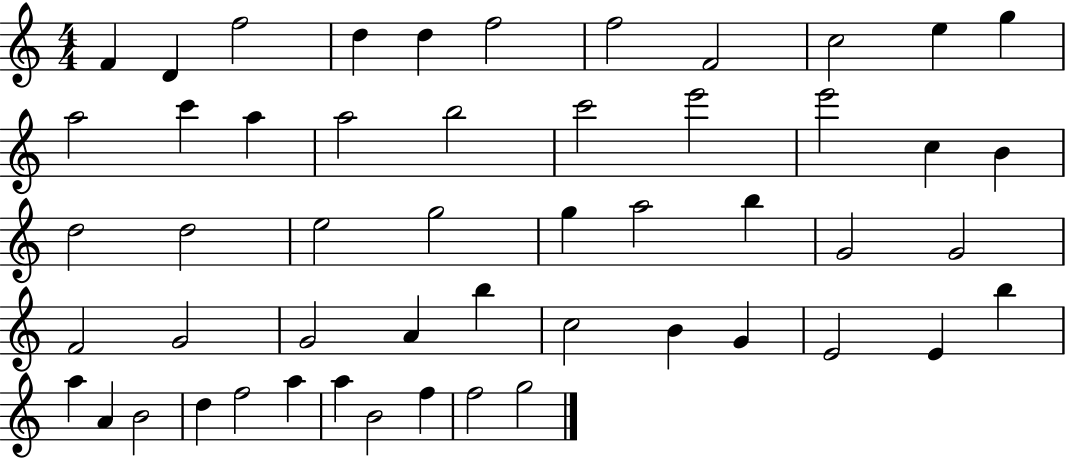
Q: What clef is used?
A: treble